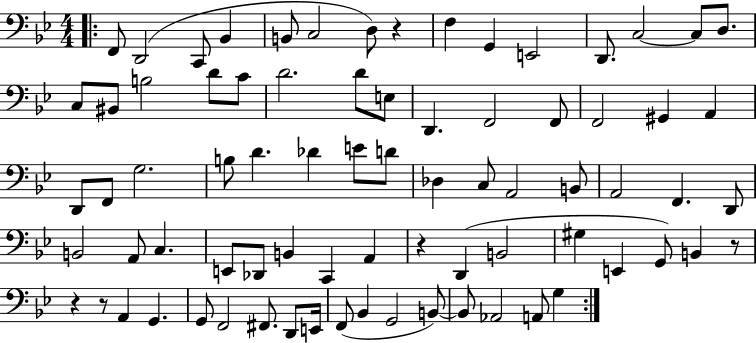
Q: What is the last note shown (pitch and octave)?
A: G3